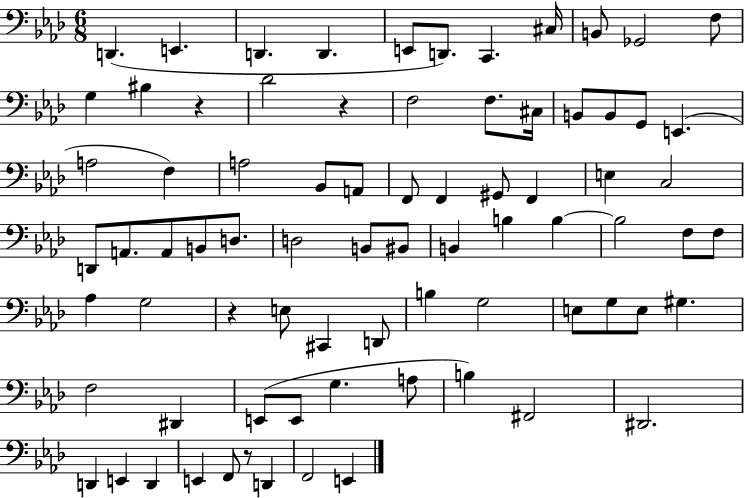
{
  \clef bass
  \numericTimeSignature
  \time 6/8
  \key aes \major
  d,4.( e,4. | d,4. d,4. | e,8 d,8.) c,4. cis16 | b,8 ges,2 f8 | \break g4 bis4 r4 | des'2 r4 | f2 f8. cis16 | b,8 b,8 g,8 e,4.( | \break a2 f4) | a2 bes,8 a,8 | f,8 f,4 gis,8 f,4 | e4 c2 | \break d,8 a,8. a,8 b,8 d8. | d2 b,8 bis,8 | b,4 b4 b4~ | b2 f8 f8 | \break aes4 g2 | r4 e8 cis,4 d,8 | b4 g2 | e8 g8 e8 gis4. | \break f2 dis,4 | e,8( e,8 g4. a8 | b4) fis,2 | dis,2. | \break d,4 e,4 d,4 | e,4 f,8 r8 d,4 | f,2 e,4 | \bar "|."
}